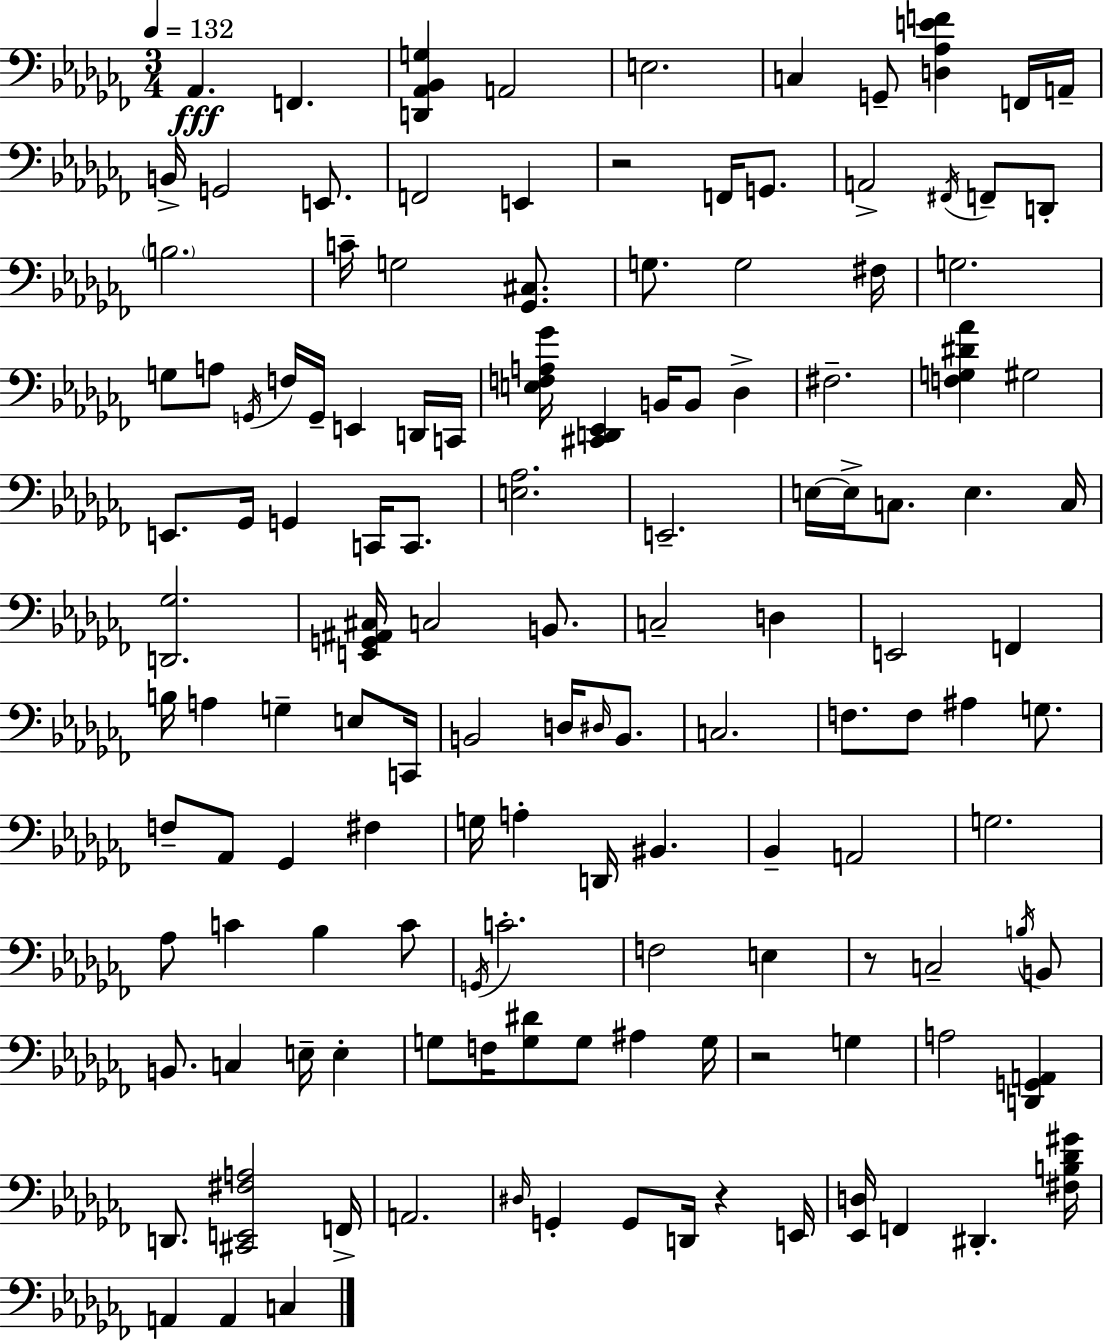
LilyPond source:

{
  \clef bass
  \numericTimeSignature
  \time 3/4
  \key aes \minor
  \tempo 4 = 132
  aes,4.\fff f,4. | <d, aes, bes, g>4 a,2 | e2. | c4 g,8-- <d aes e' f'>4 f,16 a,16-- | \break b,16-> g,2 e,8. | f,2 e,4 | r2 f,16 g,8. | a,2-> \acciaccatura { fis,16 } f,8-- d,8-. | \break \parenthesize b2. | c'16-- g2 <ges, cis>8. | g8. g2 fis16 | g2. | \break g8 a8 \acciaccatura { g,16 } f16 g,16-- e,4 d,16 c,16 | <e f a ges'>16 <cis, d, ees,>4 b,16 b,8 des4-> | fis2.-- | <f g dis' aes'>4 gis2 | \break e,8. ges,16 g,4 c,16 c,8. | <e aes>2. | e,2.-- | e16~ e16-> c8. e4. c16 | \break <d, ges>2. | <e, g, ais, cis>16 c2 b,8. | c2-- d4 | e,2 f,4 | \break b16 a4 g4-- e8 c,16 | b,2 d16 \grace { dis16 } b,8. | c2. | f8. f8 ais4 g8. | \break f8-- aes,8 ges,4 fis4 | g16 a4-. d,16 bis,4. | bes,4-- a,2 | g2. | \break aes8 c'4 bes4 c'8 | \acciaccatura { g,16 } c'2.-. | f2 e4 | r8 c2-- \acciaccatura { b16 } b,8 | \break b,8. c4 e16-- e4-. | g8 f16 <g dis'>8 g8 ais4 g16 | r2 g4 | a2 <d, g, a,>4 | \break d,8. <cis, e, fis a>2 f,16-> | a,2. | \grace { dis16 } g,4-. g,8 d,16 r4 e,16 | <ees, d>16 f,4 dis,4.-. <fis b des' gis'>16 | \break a,4 a,4 c4 | \bar "|."
}